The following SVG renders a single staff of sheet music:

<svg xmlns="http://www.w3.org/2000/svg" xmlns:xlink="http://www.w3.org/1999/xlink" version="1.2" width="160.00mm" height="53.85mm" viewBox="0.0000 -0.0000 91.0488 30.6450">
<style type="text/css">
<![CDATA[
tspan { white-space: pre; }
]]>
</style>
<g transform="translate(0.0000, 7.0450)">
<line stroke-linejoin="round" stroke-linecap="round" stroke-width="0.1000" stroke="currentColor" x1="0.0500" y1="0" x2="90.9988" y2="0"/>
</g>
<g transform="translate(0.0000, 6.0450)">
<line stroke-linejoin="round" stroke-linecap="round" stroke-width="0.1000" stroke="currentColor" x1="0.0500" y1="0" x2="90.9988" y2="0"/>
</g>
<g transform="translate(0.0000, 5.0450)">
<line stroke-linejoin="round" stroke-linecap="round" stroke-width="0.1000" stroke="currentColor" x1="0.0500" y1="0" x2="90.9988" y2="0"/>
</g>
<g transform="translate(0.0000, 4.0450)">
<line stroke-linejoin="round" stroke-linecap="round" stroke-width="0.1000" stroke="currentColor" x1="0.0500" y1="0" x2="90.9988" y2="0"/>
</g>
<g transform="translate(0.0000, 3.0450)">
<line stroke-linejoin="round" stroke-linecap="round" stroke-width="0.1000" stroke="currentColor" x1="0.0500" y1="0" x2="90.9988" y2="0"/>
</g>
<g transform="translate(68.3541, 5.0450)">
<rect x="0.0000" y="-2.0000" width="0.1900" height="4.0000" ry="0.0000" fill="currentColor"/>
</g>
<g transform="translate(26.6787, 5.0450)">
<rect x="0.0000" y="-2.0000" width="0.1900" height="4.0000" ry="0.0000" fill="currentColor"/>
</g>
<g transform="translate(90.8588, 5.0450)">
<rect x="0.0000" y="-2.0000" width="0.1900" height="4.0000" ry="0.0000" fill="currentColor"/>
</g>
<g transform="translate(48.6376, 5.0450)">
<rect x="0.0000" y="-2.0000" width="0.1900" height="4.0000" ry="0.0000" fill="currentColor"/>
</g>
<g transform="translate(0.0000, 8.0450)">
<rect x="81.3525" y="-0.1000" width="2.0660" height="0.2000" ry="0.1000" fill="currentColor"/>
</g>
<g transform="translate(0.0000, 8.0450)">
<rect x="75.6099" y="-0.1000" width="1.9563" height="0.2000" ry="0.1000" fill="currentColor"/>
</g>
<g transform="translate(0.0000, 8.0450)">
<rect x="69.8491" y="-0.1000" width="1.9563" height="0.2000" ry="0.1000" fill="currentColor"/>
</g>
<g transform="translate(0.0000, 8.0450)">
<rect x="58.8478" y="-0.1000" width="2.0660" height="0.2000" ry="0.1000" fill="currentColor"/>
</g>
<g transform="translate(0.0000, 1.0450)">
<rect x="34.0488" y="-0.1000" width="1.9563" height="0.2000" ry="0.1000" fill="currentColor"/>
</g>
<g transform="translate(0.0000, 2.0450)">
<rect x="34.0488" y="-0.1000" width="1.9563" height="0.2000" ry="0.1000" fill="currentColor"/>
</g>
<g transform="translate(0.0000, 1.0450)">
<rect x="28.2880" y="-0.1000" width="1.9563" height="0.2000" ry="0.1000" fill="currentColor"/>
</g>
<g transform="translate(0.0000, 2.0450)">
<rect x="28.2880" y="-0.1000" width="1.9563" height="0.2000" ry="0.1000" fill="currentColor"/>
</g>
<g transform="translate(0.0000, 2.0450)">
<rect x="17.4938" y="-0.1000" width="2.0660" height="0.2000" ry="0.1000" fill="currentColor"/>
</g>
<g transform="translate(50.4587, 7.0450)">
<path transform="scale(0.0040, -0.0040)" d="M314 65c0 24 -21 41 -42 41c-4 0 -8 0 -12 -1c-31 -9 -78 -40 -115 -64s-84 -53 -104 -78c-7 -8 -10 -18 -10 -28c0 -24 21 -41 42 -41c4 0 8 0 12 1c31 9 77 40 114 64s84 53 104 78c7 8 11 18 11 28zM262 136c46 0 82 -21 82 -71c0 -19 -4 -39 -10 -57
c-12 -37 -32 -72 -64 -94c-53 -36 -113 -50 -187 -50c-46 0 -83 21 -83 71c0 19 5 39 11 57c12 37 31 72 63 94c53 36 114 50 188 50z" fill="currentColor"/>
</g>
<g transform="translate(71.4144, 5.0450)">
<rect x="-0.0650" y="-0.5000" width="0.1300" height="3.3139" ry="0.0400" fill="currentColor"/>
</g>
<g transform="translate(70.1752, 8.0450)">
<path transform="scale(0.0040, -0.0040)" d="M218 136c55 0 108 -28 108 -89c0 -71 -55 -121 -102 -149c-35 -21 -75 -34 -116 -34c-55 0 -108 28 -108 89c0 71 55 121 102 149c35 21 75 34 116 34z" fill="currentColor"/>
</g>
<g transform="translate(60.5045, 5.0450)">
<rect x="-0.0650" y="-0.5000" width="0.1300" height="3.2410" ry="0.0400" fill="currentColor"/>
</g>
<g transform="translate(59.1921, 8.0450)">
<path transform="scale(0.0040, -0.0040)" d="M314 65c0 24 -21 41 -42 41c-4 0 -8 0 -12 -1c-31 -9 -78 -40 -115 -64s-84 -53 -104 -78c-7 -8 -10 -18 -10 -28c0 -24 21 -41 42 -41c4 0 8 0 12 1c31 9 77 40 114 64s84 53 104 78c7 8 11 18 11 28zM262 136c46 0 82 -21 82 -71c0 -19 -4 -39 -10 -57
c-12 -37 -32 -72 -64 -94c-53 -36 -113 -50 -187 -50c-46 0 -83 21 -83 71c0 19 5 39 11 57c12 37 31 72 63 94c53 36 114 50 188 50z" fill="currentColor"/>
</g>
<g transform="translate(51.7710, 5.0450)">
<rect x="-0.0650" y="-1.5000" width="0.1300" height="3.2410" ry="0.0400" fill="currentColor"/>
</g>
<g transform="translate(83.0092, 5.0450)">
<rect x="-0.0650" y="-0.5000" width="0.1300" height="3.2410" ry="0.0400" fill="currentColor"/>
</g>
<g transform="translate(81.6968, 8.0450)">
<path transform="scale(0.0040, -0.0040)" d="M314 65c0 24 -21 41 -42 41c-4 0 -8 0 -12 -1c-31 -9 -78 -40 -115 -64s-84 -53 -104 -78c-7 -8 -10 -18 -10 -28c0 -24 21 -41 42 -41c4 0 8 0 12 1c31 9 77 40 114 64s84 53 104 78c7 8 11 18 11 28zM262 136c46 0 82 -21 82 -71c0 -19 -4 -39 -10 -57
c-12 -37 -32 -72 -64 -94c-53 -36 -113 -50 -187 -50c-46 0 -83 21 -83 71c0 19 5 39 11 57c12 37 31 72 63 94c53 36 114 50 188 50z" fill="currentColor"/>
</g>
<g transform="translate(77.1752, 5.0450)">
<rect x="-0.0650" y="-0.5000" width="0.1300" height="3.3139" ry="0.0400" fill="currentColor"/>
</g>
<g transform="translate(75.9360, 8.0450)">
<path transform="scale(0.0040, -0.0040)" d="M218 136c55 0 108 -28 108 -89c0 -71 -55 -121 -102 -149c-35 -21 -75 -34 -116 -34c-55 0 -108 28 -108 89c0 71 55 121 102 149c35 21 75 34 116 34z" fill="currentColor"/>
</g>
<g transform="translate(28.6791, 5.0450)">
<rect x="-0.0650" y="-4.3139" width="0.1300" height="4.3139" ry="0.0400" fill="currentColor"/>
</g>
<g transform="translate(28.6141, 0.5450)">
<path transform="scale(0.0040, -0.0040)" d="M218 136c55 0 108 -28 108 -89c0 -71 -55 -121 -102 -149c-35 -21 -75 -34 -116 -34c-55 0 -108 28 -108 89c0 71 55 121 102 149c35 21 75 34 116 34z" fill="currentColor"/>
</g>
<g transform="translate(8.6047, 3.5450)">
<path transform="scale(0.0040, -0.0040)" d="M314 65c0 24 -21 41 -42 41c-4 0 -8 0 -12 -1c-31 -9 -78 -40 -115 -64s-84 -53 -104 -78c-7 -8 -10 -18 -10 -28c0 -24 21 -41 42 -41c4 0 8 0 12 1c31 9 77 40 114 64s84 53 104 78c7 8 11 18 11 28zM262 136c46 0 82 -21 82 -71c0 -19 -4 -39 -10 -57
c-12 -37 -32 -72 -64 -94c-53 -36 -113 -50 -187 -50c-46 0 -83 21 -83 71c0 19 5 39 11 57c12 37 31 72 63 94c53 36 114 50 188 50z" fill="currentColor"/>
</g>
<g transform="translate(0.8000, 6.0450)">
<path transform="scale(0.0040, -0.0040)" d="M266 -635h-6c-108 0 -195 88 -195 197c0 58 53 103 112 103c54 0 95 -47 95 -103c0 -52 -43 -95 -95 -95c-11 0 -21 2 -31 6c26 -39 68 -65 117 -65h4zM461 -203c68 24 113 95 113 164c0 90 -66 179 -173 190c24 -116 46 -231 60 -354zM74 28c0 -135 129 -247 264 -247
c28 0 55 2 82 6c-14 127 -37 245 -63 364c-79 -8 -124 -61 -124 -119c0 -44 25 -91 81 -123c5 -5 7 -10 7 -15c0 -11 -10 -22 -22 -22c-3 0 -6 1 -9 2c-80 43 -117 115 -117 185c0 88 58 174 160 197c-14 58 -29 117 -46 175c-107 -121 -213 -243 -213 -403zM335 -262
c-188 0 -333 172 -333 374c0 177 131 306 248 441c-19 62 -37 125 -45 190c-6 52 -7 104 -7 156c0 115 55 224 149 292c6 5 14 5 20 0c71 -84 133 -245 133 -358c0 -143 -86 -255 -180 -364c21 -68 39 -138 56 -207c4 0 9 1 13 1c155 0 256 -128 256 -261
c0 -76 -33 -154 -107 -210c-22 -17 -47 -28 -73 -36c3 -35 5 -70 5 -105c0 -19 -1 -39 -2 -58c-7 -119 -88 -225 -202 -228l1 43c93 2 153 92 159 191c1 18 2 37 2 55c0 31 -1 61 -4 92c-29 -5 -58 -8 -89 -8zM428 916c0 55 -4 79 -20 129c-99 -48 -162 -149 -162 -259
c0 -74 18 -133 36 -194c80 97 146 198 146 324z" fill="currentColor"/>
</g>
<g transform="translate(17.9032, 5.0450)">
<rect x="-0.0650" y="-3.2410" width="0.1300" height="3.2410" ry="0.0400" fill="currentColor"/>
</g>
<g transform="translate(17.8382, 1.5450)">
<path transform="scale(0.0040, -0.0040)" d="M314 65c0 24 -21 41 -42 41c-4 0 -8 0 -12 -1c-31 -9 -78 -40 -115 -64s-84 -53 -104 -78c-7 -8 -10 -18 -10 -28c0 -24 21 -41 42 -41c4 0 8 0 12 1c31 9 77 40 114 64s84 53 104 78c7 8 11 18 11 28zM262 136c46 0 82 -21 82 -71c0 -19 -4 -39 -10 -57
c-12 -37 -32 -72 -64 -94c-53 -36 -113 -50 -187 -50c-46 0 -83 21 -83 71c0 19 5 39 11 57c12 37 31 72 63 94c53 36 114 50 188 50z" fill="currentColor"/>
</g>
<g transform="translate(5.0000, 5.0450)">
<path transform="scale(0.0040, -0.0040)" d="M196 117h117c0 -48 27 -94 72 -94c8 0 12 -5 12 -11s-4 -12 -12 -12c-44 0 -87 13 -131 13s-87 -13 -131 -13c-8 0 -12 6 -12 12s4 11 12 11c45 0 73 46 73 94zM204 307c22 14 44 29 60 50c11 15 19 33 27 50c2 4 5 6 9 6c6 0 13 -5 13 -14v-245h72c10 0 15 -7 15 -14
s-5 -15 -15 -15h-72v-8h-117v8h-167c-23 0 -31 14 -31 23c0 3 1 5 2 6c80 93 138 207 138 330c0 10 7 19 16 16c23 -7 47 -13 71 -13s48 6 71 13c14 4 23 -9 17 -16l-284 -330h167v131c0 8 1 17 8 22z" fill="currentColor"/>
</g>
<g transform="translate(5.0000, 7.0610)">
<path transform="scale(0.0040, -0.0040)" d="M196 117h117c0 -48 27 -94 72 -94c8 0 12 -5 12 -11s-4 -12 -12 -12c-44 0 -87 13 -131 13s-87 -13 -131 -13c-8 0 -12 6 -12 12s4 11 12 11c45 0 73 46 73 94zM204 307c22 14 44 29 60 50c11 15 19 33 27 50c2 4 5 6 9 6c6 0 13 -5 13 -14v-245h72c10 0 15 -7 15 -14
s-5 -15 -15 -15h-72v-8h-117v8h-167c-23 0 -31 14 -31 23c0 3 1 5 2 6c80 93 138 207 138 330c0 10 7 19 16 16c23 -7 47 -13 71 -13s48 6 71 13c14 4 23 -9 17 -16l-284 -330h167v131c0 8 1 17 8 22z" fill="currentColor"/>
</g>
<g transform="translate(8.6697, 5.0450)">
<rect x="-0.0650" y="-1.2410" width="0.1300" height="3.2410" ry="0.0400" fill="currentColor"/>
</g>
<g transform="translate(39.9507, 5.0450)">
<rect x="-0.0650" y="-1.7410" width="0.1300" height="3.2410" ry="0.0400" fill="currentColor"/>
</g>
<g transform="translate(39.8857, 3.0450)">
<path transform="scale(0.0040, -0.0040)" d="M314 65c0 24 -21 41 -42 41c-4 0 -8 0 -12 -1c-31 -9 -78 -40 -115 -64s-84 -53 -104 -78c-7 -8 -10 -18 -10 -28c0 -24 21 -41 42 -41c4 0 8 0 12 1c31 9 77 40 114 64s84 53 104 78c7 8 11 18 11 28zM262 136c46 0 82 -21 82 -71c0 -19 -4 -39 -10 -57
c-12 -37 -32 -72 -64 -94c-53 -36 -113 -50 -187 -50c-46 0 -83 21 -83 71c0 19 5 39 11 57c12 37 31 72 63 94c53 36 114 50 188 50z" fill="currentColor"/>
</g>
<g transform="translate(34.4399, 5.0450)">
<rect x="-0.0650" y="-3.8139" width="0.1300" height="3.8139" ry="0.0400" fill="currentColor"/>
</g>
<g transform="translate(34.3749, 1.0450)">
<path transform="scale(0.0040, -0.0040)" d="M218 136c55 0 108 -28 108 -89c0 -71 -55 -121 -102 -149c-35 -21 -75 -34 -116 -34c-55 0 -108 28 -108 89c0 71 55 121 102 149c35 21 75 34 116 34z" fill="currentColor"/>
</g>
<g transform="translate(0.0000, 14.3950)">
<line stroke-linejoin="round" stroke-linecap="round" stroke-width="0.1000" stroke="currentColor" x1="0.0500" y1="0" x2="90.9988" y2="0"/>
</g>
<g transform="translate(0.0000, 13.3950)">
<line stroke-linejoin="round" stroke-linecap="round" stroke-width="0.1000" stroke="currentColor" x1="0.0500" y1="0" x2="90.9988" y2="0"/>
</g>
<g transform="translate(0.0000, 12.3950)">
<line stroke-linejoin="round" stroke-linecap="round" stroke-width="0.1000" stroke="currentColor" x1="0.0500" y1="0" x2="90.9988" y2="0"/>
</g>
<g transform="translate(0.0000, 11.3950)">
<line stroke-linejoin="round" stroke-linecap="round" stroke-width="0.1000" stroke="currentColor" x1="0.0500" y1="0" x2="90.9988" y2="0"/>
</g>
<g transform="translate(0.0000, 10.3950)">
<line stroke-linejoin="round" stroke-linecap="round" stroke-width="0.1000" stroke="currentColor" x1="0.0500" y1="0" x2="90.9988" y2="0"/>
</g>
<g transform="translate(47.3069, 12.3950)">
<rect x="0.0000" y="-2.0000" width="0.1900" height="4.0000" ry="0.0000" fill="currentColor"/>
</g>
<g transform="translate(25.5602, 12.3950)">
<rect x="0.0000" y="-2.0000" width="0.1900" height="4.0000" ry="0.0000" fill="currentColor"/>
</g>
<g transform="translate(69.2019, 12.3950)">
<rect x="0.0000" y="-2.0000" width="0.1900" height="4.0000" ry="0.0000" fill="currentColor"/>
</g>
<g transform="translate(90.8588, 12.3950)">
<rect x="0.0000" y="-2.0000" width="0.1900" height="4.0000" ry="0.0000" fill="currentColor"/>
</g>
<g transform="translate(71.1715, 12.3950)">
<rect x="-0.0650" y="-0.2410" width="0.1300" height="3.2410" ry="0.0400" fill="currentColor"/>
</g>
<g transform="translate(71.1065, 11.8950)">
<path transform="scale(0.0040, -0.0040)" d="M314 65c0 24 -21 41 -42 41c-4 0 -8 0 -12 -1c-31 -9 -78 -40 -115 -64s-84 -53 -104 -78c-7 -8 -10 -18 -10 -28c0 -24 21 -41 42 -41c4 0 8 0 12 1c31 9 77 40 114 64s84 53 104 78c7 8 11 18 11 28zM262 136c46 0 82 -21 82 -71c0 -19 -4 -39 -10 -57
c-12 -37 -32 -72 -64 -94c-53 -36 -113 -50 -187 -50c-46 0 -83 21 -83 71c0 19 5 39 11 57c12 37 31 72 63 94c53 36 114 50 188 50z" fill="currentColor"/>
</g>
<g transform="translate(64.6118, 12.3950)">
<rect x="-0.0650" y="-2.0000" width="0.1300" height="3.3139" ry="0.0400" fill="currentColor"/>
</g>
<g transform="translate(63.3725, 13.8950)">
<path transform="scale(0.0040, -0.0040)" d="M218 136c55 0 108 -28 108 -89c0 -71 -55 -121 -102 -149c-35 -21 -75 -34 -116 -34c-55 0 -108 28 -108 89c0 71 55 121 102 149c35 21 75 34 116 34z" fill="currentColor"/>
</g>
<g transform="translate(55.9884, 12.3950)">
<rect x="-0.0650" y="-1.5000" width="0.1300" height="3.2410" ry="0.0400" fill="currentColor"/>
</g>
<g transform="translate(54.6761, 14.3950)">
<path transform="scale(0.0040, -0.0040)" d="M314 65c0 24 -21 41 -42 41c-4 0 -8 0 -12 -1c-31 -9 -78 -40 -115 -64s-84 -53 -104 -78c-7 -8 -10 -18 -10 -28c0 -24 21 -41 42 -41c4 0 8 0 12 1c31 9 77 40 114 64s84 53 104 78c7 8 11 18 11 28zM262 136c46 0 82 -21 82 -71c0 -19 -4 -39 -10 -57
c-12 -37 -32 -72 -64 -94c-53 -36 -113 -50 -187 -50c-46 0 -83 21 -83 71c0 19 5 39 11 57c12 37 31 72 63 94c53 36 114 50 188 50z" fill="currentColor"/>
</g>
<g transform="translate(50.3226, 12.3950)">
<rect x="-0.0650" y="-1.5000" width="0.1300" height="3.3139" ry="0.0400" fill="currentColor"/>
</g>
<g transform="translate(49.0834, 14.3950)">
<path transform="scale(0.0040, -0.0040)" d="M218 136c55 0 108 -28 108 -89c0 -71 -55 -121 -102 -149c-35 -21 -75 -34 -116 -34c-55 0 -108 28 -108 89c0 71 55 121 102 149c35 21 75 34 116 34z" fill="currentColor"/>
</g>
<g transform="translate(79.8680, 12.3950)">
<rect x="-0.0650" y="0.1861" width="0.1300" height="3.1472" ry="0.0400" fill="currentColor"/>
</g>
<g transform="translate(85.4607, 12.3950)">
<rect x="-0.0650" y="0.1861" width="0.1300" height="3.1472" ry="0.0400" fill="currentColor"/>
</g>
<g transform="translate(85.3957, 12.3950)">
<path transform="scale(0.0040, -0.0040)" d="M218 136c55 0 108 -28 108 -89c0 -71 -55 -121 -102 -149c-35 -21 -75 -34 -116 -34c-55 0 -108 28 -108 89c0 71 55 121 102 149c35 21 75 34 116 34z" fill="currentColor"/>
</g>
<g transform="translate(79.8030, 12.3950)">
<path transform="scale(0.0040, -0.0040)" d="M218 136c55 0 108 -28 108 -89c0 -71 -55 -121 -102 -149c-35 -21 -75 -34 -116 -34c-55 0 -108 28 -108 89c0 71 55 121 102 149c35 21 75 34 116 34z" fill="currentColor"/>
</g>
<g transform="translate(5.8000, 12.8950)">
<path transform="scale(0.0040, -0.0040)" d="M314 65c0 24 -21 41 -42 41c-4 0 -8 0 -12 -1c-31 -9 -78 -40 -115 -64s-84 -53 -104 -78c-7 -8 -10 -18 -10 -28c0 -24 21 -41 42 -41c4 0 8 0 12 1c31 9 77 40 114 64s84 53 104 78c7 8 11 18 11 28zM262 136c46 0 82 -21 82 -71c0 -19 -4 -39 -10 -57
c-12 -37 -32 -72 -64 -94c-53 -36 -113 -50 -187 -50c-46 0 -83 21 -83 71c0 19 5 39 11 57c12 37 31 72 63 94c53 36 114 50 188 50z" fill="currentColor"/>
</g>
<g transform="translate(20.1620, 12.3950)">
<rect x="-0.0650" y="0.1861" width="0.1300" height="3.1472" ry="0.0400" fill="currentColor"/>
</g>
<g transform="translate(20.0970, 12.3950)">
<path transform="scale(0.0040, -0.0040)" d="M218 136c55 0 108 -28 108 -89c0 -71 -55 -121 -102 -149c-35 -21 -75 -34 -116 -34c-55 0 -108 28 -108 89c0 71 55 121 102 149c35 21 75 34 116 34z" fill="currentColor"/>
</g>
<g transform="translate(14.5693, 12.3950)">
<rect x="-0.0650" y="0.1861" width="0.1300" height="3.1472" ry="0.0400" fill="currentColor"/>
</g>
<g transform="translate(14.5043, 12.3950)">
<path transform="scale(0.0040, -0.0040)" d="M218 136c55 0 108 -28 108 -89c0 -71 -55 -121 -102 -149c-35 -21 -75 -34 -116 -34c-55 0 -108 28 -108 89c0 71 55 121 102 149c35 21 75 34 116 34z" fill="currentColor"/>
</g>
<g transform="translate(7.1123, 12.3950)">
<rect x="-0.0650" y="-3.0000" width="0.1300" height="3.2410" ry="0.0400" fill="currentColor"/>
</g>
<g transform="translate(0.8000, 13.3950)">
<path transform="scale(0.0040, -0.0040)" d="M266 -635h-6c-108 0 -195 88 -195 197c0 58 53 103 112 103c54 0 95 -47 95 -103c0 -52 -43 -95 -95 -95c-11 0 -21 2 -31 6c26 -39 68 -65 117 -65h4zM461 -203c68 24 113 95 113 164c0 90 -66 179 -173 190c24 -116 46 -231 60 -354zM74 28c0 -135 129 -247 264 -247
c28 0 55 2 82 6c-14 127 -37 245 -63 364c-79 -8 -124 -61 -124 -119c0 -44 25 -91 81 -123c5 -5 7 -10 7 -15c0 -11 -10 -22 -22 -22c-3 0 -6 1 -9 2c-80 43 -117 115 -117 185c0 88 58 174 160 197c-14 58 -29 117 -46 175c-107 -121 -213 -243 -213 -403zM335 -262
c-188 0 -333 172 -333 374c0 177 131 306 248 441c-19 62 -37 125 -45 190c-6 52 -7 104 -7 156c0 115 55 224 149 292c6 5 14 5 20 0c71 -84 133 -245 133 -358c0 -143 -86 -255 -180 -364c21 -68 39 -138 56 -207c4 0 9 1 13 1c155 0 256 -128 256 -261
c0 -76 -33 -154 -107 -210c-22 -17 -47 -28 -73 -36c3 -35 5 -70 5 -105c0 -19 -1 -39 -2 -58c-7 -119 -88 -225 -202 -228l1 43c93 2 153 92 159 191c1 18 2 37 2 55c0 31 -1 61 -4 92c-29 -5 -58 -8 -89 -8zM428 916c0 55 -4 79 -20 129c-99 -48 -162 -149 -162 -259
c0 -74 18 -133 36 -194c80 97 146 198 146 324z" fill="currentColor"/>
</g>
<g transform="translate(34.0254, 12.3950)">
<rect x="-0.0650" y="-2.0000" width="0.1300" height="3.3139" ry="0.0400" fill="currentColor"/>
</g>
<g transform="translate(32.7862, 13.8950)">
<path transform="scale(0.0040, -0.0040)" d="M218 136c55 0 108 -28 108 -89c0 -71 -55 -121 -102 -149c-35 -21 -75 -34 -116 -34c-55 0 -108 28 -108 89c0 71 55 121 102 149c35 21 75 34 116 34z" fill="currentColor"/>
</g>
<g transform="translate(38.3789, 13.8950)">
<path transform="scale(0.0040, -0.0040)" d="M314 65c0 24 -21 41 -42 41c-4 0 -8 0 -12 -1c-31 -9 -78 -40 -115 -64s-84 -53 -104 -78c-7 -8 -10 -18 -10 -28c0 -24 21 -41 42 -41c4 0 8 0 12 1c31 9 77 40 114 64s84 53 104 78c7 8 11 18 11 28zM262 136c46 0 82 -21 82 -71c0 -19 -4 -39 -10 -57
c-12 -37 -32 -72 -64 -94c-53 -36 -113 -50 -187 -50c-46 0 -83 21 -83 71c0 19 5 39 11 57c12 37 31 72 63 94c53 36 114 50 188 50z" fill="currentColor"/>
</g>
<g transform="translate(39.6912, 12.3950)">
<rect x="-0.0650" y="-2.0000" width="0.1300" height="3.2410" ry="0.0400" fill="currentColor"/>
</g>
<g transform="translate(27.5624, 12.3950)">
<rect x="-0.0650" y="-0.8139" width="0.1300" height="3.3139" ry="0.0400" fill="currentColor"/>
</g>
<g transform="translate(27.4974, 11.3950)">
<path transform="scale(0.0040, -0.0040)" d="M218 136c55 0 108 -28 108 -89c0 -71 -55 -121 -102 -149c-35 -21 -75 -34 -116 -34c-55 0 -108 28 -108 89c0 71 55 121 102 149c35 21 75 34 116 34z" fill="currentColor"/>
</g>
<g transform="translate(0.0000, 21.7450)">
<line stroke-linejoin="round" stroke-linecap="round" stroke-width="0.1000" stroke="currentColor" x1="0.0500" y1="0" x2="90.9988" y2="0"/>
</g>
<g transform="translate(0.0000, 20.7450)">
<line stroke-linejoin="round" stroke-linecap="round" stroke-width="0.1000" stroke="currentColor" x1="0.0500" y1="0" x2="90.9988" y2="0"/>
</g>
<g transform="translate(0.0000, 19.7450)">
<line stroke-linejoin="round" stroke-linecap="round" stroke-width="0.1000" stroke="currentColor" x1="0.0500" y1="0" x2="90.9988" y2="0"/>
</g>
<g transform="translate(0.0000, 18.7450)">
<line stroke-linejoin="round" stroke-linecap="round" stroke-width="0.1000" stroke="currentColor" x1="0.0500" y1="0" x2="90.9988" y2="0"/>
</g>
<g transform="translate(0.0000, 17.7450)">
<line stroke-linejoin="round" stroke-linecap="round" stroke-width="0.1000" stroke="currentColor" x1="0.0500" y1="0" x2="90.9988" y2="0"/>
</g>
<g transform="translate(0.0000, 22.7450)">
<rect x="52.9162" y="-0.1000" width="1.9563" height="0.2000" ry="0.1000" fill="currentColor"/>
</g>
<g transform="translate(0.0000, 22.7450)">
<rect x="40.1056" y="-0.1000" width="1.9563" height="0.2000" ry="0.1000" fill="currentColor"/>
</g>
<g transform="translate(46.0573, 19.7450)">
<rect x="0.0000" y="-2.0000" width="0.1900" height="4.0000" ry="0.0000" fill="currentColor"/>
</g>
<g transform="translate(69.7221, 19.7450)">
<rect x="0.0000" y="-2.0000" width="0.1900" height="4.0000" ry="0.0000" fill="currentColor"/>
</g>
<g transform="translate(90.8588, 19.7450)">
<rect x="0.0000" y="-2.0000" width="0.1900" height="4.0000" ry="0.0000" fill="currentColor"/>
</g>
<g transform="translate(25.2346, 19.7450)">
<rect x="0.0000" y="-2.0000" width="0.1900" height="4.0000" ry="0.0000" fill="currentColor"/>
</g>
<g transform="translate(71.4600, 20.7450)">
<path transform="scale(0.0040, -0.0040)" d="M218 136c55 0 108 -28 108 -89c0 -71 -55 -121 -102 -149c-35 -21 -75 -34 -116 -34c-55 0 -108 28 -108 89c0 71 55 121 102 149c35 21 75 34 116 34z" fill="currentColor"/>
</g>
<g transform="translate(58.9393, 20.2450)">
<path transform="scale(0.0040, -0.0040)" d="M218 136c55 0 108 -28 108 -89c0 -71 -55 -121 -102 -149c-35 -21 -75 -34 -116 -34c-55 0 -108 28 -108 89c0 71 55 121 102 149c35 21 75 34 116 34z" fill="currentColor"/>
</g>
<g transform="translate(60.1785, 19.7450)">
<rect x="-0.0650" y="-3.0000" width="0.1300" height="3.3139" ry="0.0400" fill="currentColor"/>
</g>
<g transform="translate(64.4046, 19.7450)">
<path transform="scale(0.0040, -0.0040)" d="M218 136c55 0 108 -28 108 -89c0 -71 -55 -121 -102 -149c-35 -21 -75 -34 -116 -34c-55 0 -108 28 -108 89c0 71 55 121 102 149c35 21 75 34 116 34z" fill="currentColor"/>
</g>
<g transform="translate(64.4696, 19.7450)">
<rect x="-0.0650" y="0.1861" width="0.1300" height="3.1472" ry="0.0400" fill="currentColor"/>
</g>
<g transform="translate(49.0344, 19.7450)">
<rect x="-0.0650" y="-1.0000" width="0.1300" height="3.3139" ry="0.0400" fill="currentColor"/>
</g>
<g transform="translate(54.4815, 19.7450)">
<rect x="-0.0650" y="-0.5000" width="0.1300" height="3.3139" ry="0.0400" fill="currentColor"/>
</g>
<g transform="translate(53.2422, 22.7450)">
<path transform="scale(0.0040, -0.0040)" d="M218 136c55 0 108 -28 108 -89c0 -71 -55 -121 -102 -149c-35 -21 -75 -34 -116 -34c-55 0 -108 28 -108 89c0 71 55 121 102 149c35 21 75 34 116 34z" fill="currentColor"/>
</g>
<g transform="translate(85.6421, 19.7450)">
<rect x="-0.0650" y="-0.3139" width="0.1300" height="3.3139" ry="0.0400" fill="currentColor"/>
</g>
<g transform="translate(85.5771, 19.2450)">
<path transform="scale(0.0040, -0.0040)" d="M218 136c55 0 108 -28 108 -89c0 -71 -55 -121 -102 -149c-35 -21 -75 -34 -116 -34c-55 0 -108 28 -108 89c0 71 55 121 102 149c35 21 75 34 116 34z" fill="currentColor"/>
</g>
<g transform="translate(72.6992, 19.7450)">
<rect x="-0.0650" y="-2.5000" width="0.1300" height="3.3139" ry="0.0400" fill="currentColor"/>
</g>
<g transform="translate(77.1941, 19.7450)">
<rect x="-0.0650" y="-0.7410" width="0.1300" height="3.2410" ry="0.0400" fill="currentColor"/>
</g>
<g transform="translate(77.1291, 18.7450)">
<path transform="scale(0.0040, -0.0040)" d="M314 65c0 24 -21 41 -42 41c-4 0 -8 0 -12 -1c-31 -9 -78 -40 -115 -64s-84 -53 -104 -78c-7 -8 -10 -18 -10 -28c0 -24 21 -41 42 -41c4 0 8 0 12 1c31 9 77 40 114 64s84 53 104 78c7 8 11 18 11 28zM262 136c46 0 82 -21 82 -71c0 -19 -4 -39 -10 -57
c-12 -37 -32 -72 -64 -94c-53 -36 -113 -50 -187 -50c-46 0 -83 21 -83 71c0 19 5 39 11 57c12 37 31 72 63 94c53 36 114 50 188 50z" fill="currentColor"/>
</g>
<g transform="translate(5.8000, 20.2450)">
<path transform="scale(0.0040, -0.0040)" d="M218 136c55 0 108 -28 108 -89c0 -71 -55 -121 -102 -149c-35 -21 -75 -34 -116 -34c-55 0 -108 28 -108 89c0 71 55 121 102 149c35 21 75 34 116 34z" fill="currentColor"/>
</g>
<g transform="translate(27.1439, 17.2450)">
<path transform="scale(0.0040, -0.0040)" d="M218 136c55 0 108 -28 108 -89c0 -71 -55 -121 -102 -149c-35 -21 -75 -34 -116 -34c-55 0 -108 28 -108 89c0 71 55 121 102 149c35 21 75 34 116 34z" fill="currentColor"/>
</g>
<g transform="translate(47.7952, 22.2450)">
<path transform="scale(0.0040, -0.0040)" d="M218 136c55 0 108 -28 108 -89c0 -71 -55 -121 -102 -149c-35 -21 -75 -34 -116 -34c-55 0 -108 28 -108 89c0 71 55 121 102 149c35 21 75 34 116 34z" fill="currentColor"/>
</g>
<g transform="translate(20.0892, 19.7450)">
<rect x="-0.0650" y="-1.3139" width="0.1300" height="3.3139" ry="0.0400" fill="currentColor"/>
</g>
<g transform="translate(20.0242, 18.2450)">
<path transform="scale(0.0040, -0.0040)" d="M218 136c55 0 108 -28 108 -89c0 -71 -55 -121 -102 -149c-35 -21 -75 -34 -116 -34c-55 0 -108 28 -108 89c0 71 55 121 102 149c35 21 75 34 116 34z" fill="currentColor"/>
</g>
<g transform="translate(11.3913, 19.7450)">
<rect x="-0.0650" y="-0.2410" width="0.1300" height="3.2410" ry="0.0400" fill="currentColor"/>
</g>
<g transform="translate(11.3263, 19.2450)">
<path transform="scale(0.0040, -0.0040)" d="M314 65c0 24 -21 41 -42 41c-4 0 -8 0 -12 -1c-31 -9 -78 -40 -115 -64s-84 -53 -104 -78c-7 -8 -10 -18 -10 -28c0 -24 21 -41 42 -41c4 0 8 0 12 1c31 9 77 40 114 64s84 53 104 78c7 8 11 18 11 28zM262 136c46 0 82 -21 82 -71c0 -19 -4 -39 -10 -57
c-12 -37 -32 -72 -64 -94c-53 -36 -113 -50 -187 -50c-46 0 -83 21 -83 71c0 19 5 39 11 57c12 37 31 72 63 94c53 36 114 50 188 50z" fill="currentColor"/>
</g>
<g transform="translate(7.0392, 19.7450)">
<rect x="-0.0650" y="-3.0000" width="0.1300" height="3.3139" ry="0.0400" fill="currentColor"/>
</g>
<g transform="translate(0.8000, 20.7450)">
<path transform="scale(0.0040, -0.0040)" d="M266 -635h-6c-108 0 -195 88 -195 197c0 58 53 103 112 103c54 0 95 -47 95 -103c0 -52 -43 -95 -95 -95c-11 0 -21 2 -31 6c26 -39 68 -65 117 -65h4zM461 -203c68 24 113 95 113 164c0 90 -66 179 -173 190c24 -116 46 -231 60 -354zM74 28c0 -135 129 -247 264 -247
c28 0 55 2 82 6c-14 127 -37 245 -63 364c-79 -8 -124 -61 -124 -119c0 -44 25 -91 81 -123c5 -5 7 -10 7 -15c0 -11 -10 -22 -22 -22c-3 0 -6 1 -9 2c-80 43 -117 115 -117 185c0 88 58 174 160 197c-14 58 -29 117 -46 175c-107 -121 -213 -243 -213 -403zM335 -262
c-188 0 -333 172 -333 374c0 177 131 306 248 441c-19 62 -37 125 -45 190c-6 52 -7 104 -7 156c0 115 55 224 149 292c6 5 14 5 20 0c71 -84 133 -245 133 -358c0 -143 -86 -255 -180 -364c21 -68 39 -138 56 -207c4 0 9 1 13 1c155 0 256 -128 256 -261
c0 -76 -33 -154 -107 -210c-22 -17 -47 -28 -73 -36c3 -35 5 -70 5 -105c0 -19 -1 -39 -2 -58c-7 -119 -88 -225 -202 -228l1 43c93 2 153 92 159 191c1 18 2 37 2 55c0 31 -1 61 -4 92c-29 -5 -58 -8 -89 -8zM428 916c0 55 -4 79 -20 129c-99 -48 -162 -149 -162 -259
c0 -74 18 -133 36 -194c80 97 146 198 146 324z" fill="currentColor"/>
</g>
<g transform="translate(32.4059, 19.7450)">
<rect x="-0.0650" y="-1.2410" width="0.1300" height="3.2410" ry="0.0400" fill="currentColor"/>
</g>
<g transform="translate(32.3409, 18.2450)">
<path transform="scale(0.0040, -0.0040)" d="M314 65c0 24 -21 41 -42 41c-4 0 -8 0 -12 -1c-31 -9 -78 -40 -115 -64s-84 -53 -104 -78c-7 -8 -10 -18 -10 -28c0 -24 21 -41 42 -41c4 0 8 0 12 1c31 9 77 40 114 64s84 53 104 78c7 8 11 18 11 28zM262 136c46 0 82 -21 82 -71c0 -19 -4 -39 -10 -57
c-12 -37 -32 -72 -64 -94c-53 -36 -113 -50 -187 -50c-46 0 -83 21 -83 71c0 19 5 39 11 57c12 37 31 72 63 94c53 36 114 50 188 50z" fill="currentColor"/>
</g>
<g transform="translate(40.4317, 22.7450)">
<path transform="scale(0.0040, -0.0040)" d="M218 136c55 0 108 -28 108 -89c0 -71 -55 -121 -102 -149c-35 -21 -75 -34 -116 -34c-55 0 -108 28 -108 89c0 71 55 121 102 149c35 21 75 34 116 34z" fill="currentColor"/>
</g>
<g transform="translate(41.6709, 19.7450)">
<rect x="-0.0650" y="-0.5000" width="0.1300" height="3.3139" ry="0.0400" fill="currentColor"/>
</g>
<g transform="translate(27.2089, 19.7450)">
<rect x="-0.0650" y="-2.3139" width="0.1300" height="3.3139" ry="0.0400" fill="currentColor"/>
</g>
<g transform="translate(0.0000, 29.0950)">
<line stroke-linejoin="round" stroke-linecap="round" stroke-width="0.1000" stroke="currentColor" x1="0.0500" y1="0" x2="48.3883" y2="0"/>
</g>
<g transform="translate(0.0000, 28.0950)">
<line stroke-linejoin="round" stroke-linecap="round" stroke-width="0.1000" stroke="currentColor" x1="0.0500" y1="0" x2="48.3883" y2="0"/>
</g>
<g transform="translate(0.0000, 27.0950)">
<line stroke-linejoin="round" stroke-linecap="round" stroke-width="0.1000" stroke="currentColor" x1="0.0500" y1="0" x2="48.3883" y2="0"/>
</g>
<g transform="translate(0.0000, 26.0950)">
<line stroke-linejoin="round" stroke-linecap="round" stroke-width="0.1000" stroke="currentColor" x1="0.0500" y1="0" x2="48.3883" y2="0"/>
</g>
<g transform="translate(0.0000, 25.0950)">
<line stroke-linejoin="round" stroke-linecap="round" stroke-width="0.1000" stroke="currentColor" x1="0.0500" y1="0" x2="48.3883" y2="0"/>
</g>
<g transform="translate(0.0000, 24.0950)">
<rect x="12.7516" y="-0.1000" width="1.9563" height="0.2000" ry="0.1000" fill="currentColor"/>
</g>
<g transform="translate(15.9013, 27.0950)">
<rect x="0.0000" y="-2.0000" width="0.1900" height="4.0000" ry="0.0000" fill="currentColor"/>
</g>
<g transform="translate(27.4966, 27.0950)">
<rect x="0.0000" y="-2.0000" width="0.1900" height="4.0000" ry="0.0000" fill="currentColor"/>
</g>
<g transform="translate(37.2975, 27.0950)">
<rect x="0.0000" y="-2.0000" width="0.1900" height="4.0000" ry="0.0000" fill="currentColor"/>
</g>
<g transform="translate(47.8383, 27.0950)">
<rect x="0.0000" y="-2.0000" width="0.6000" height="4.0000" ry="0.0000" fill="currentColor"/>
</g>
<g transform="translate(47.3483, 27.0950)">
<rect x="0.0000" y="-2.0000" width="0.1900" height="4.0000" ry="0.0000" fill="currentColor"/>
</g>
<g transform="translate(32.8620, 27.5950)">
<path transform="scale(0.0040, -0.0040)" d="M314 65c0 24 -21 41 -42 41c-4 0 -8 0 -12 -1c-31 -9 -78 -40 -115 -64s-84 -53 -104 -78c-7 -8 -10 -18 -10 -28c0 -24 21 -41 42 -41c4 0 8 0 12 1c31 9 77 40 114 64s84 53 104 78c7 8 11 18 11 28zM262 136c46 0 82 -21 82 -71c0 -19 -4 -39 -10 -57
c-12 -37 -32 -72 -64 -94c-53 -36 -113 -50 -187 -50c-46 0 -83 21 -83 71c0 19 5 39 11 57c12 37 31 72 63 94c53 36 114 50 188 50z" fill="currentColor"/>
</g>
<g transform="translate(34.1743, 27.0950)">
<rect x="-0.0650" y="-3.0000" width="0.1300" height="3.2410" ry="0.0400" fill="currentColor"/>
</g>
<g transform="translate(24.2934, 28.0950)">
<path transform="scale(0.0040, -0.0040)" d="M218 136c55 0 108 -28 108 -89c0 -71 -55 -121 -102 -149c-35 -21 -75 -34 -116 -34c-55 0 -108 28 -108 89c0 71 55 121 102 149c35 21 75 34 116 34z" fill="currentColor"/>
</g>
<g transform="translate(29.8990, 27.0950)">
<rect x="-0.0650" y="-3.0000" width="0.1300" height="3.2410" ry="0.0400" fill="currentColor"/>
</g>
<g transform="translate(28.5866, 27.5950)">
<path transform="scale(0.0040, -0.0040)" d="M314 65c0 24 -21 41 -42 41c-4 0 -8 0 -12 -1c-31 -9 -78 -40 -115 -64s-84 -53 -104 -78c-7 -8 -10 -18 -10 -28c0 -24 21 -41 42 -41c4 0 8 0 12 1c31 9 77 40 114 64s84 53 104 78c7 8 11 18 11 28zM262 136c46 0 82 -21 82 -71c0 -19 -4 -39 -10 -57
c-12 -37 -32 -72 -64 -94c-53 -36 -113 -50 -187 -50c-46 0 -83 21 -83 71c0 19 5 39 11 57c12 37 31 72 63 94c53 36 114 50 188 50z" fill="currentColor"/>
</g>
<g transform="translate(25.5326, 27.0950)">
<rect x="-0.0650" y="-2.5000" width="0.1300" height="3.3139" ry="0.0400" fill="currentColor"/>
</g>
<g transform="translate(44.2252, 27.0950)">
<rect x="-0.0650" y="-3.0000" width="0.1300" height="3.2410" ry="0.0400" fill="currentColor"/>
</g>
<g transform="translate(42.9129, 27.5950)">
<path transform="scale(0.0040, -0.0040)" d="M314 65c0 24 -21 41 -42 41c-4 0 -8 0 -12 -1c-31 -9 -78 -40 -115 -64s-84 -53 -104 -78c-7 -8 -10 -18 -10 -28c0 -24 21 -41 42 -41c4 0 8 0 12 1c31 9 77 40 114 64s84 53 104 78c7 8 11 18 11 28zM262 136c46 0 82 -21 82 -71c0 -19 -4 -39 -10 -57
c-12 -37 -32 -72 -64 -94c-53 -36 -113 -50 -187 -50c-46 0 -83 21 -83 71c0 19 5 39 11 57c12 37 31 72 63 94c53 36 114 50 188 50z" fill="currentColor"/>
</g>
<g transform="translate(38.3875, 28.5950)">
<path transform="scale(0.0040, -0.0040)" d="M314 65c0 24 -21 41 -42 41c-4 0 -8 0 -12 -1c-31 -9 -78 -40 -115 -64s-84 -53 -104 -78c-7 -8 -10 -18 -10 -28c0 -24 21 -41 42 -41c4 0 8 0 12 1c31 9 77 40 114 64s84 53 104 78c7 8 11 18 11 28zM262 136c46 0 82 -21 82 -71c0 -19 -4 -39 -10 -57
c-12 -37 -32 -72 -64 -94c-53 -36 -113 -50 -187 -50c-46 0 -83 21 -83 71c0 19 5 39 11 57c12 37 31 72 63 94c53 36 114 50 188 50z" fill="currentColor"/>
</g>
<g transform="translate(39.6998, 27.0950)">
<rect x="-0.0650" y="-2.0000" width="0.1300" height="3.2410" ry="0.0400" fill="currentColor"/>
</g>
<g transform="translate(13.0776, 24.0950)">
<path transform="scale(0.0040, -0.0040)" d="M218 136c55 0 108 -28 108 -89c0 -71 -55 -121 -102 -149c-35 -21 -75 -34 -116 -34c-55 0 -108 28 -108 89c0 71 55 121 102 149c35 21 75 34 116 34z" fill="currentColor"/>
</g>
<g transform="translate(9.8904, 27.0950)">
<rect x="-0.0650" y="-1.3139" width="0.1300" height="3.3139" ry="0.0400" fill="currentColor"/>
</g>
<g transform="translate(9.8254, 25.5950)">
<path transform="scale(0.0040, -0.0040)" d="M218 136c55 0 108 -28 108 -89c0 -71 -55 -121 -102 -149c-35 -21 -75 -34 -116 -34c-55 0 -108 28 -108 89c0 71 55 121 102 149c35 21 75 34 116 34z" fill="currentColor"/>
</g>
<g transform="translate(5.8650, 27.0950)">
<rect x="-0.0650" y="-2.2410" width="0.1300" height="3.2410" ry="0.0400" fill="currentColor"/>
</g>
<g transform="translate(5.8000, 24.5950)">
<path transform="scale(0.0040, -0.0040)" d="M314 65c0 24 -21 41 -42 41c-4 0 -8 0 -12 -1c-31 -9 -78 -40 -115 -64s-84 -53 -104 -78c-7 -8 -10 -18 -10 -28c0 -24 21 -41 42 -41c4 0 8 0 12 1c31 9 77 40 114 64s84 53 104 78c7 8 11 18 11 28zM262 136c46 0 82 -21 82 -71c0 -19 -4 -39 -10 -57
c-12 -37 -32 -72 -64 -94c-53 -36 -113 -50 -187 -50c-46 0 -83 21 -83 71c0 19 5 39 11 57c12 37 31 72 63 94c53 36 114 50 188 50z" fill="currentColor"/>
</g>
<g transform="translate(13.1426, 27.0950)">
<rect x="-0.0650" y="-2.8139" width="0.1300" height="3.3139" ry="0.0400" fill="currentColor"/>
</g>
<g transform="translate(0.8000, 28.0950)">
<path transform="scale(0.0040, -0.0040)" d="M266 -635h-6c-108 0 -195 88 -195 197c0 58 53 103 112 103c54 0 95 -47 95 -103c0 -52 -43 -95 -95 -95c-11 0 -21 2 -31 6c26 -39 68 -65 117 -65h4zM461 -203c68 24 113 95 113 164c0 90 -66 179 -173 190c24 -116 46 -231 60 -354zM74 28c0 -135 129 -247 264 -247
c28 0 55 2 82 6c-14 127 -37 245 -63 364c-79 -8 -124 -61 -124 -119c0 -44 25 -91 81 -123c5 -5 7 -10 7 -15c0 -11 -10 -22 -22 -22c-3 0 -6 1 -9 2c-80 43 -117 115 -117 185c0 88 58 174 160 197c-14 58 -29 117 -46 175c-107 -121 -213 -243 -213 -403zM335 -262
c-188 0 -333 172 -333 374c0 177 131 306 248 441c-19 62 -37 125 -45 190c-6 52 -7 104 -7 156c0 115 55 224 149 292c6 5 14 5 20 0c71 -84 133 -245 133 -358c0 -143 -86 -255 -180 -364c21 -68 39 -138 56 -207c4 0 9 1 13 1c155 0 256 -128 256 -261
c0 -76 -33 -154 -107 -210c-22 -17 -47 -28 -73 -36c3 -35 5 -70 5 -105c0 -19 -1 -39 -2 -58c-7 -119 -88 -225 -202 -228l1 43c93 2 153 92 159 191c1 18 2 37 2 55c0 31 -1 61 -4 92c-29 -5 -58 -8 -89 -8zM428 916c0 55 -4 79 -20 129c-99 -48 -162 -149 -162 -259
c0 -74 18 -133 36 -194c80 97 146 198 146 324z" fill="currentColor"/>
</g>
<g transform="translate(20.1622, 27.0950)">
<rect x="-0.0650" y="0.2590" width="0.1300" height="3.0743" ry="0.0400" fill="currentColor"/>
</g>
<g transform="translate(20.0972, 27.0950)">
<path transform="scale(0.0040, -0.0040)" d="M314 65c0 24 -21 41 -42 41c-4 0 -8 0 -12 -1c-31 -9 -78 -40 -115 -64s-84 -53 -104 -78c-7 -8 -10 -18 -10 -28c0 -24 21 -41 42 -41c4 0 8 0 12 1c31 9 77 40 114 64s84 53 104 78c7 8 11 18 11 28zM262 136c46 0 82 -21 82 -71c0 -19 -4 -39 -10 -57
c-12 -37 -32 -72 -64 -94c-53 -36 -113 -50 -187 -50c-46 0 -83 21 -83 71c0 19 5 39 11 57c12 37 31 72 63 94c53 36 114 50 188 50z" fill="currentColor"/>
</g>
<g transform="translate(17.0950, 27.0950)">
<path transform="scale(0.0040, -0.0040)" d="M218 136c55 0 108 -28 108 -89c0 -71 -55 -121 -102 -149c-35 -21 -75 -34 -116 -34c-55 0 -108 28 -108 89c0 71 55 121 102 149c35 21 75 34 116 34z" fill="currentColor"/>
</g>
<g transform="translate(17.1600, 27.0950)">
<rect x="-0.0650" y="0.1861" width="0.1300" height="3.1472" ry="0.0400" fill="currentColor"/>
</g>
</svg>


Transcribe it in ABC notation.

X:1
T:
M:4/4
L:1/8
K:C
e4 b4 | d'2 c'2 f4 | E4 C4 | C2 C2 C4 |
A4 B2 B2 | d2 F2 F4 | E2 E4 F2 | c4 B2 B2 |
A2 c4 e2 | g2 e4 C2 | D2 C2 A2 B2 | G2 d4 c2 |
g4 e2 a2 | B2 B4 G2 | A4 A4 | F4 A4 |]